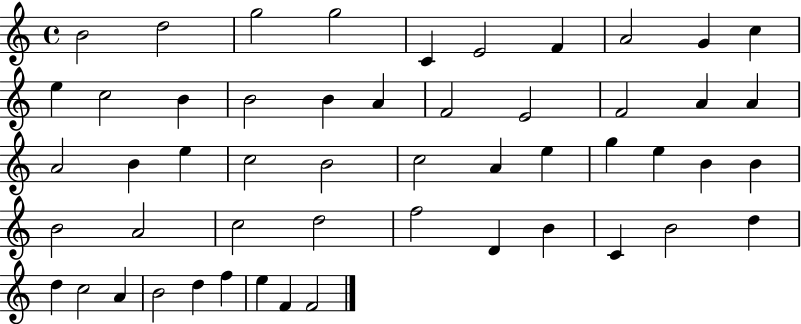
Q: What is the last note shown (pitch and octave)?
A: F4